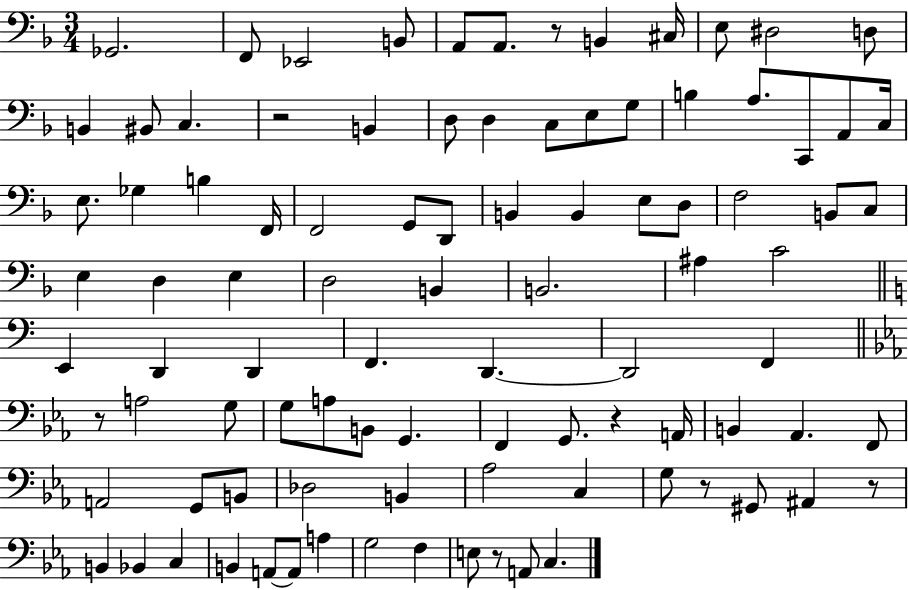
X:1
T:
M:3/4
L:1/8
K:F clef=bass
_G,,6 | F,, _E,,4 =B,, | A,, A,,3/2 z =B,,2 ^C,/2 | E, ^D,4 =D, |
=B,,2 ^B,, C,3 | z4 =B,,2 | D, D,2 C, E, G, | =B,2 A,3/2 C,, A,, C,/2 |
E,3/2 _G,2 =B,2 F,,/2 | F,,4 G,, D,, | =B,,2 =B,,2 E, D, | F,4 =B,, C, |
E,2 D,2 E,2 | D,4 =B,,2 | =B,,6 | ^A,2 C4 ||
K:C clef=bass
E,,2 D,,2 D,,2 | F,,3 D,,3- | D,,4 F,,2 ||
K:Eb clef=bass
z =A,4 G, | G, =A, =B,, G,,3 | F,,2 G,,3/2 z2 =A,,/2 | =B,,2 A,,3 F,, |
=A,,4 G,, =B,, | _D,4 =B,,2 | A,4 C,2 | G, z ^G,, ^A,,2 z |
=B,,2 _B,,2 C,2 | =B,,2 =A,,- =A,, =A,2 | G,4 F,2 | =E, z =A,, C,3 |]